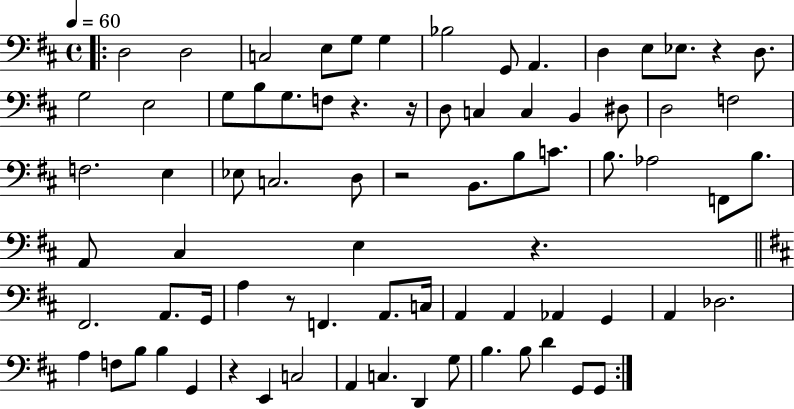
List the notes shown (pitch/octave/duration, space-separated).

D3/h D3/h C3/h E3/e G3/e G3/q Bb3/h G2/e A2/q. D3/q E3/e Eb3/e. R/q D3/e. G3/h E3/h G3/e B3/e G3/e. F3/e R/q. R/s D3/e C3/q C3/q B2/q D#3/e D3/h F3/h F3/h. E3/q Eb3/e C3/h. D3/e R/h B2/e. B3/e C4/e. B3/e. Ab3/h F2/e B3/e. A2/e C#3/q E3/q R/q. F#2/h. A2/e. G2/s A3/q R/e F2/q. A2/e. C3/s A2/q A2/q Ab2/q G2/q A2/q Db3/h. A3/q F3/e B3/e B3/q G2/q R/q E2/q C3/h A2/q C3/q. D2/q G3/e B3/q. B3/e D4/q G2/e G2/e